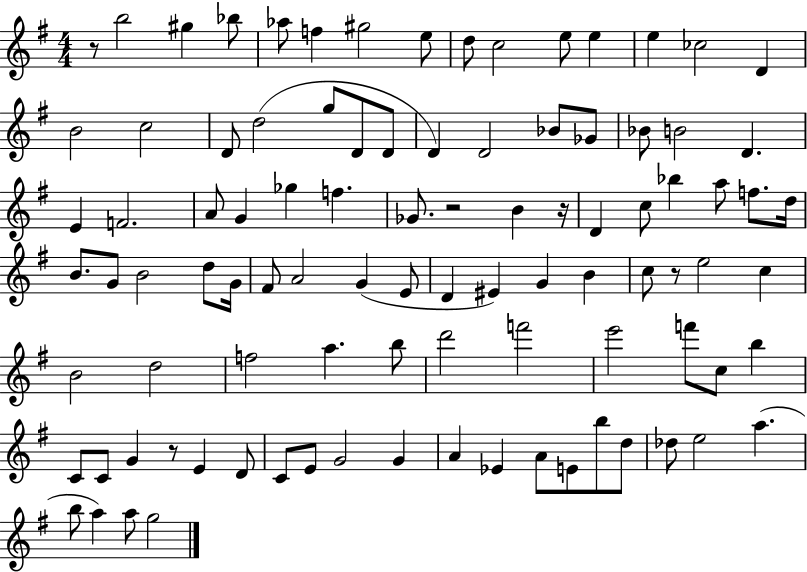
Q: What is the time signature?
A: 4/4